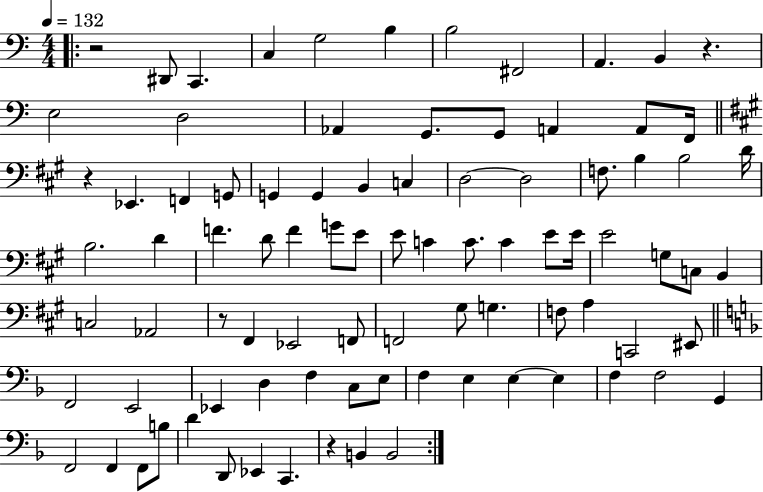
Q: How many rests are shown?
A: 5